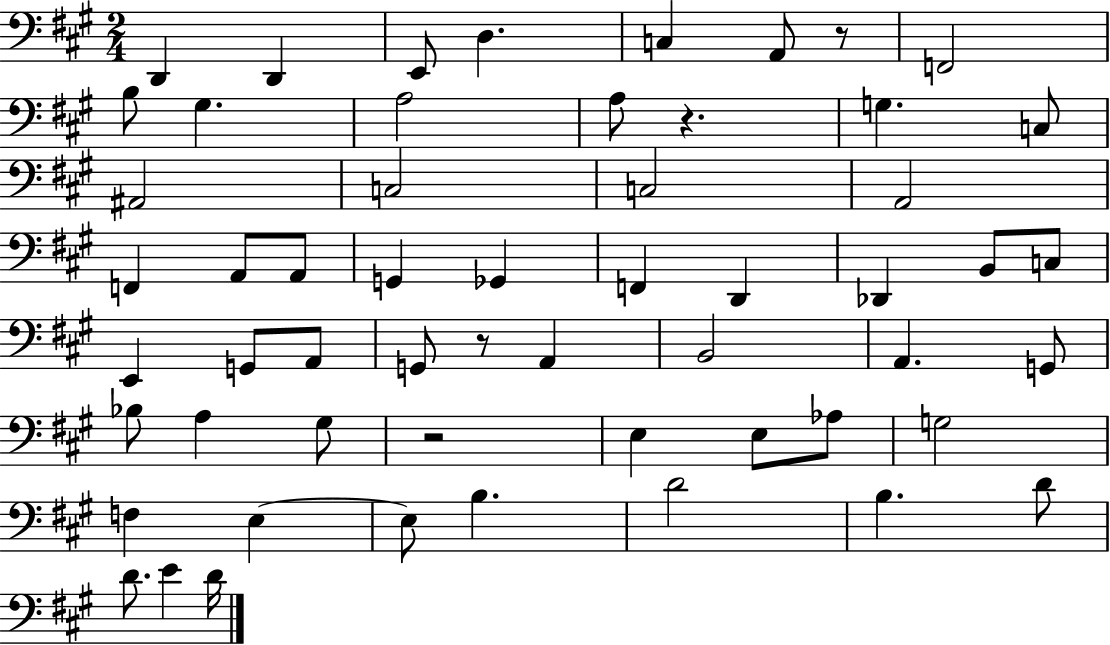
{
  \clef bass
  \numericTimeSignature
  \time 2/4
  \key a \major
  d,4 d,4 | e,8 d4. | c4 a,8 r8 | f,2 | \break b8 gis4. | a2 | a8 r4. | g4. c8 | \break ais,2 | c2 | c2 | a,2 | \break f,4 a,8 a,8 | g,4 ges,4 | f,4 d,4 | des,4 b,8 c8 | \break e,4 g,8 a,8 | g,8 r8 a,4 | b,2 | a,4. g,8 | \break bes8 a4 gis8 | r2 | e4 e8 aes8 | g2 | \break f4 e4~ | e8 b4. | d'2 | b4. d'8 | \break d'8. e'4 d'16 | \bar "|."
}